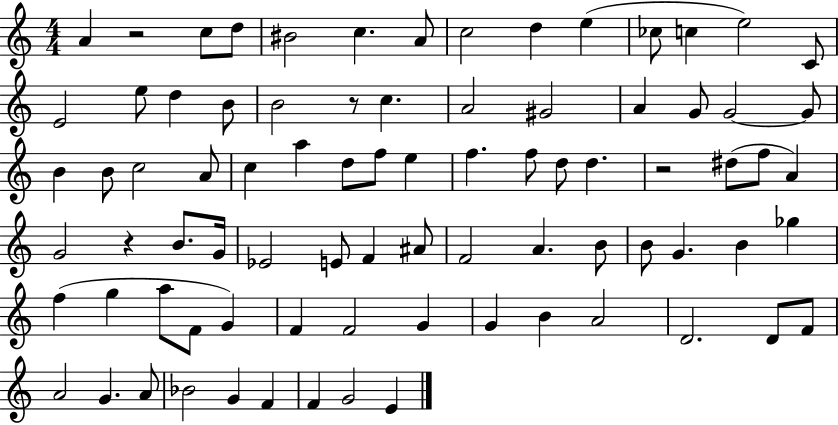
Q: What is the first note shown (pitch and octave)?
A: A4